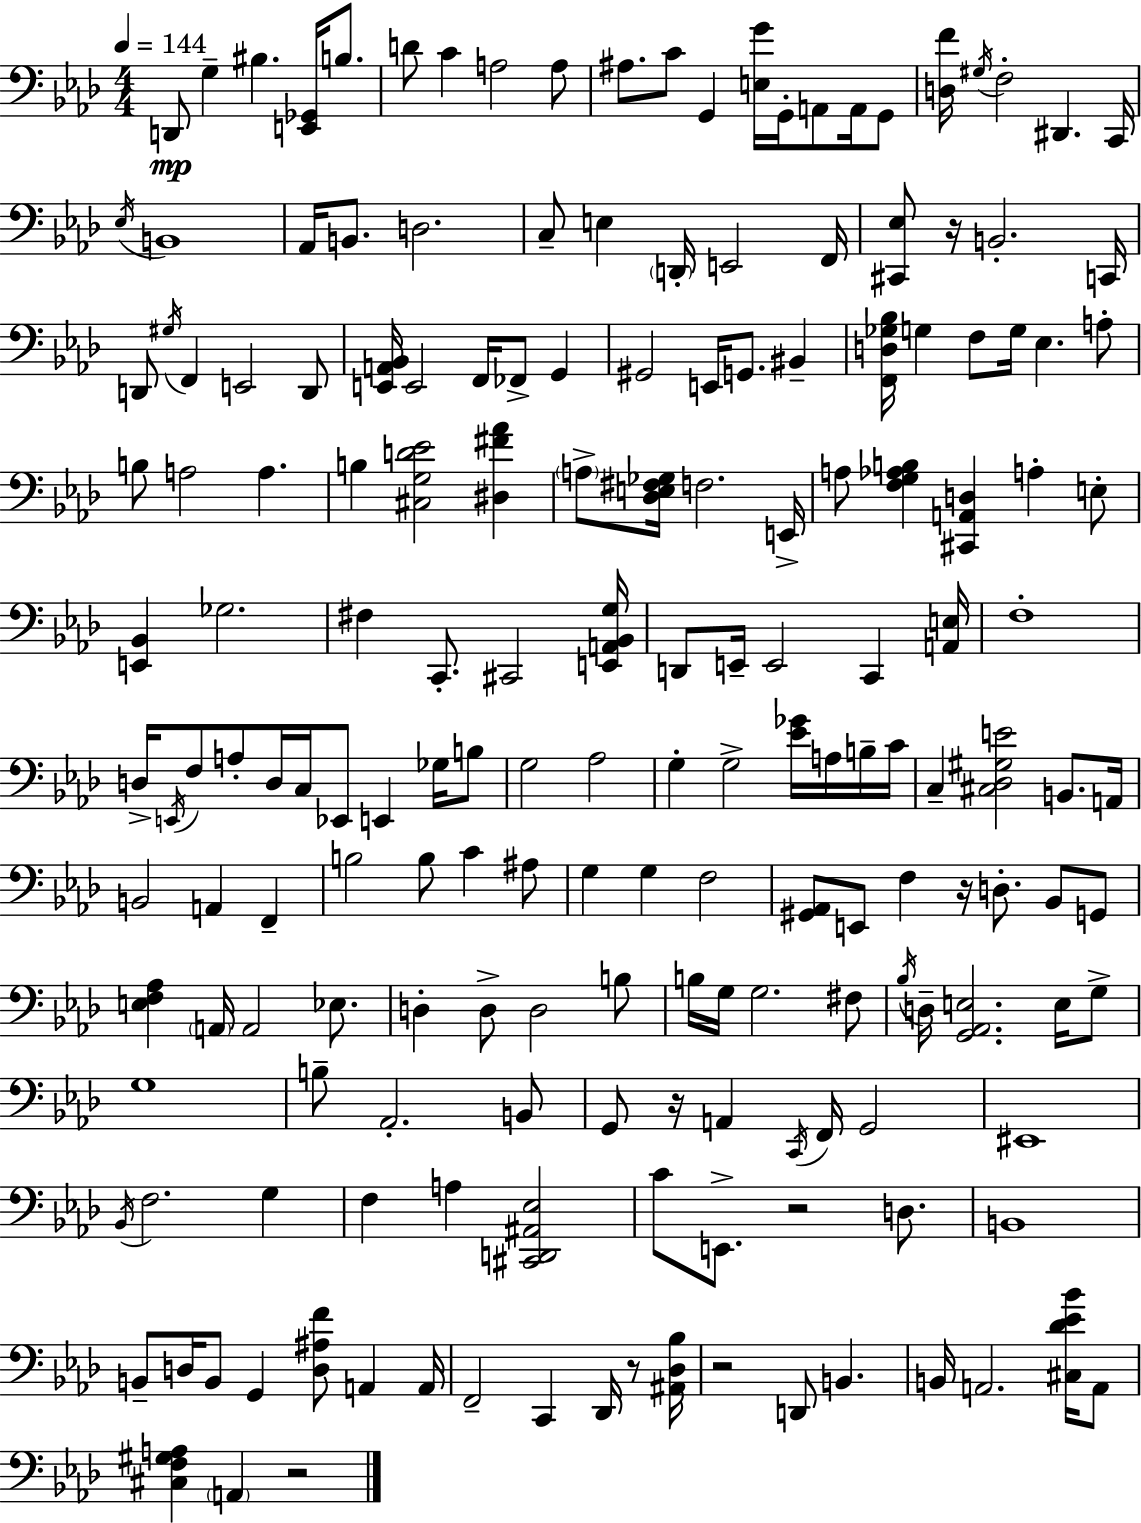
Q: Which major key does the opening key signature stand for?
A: Ab major